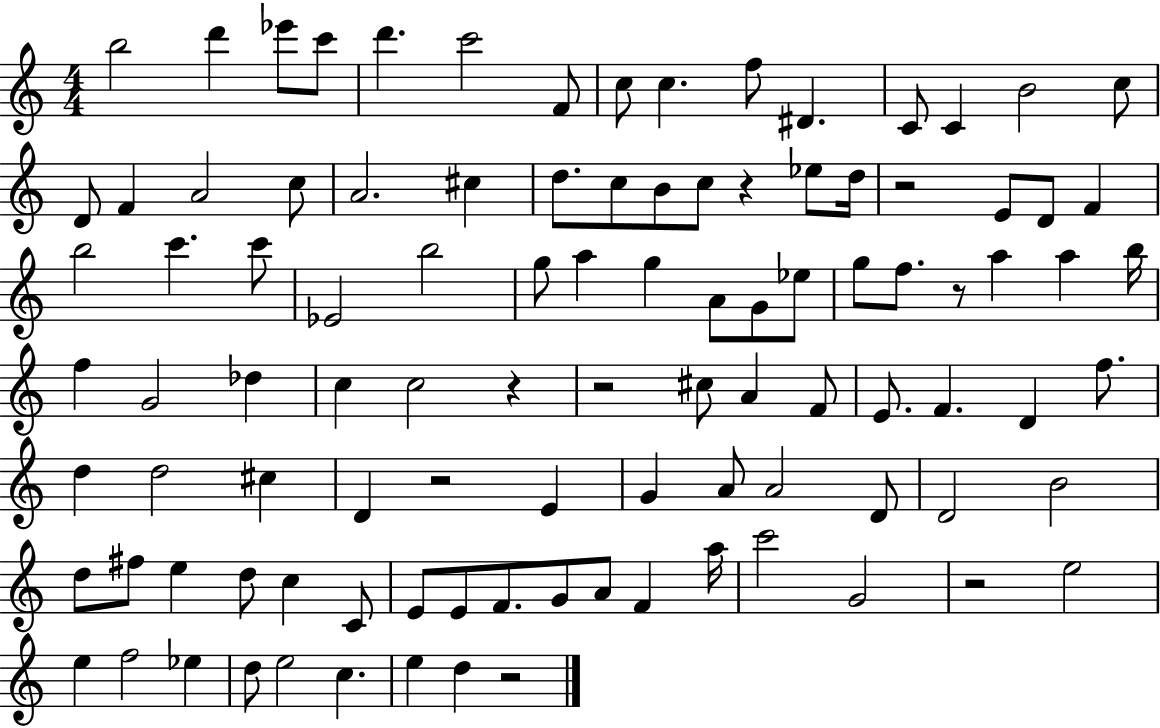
B5/h D6/q Eb6/e C6/e D6/q. C6/h F4/e C5/e C5/q. F5/e D#4/q. C4/e C4/q B4/h C5/e D4/e F4/q A4/h C5/e A4/h. C#5/q D5/e. C5/e B4/e C5/e R/q Eb5/e D5/s R/h E4/e D4/e F4/q B5/h C6/q. C6/e Eb4/h B5/h G5/e A5/q G5/q A4/e G4/e Eb5/e G5/e F5/e. R/e A5/q A5/q B5/s F5/q G4/h Db5/q C5/q C5/h R/q R/h C#5/e A4/q F4/e E4/e. F4/q. D4/q F5/e. D5/q D5/h C#5/q D4/q R/h E4/q G4/q A4/e A4/h D4/e D4/h B4/h D5/e F#5/e E5/q D5/e C5/q C4/e E4/e E4/e F4/e. G4/e A4/e F4/q A5/s C6/h G4/h R/h E5/h E5/q F5/h Eb5/q D5/e E5/h C5/q. E5/q D5/q R/h